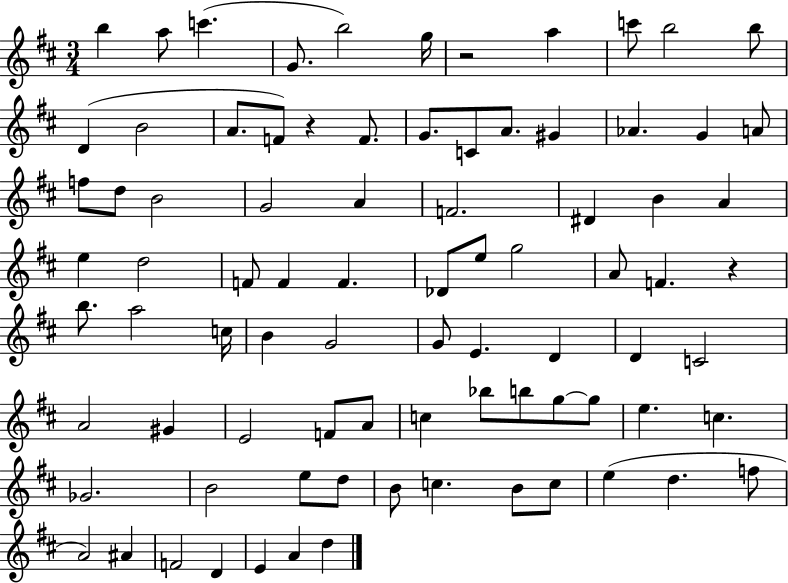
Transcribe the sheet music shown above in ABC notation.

X:1
T:
M:3/4
L:1/8
K:D
b2 a (=c'3 | G3/2 b4) g/2 | z4 a2 | =c' b4 b |
(D2 B4 | A3/2 =F) z2 =F3/2 | G3/2 =C A3/2 ^G2 | _A3 G2 =A |
=f d B4 | G4 A2 | =F6 | ^D2 B2 A2 |
e2 d4 | =F =F2 =F3 | _D e g4 | A =F3 z2 |
b3/2 a4 =c/2 | B2 G4 | G E3 D2 | D2 =C4 |
A4 ^G2 | E4 =F A | =c2 _b =b g- g | e3 =c3 |
_G6 | B4 e d | B =c3 B =c | (e2 d3 =f |
A4) ^A2 | =F4 D2 | E2 A2 d2 |]